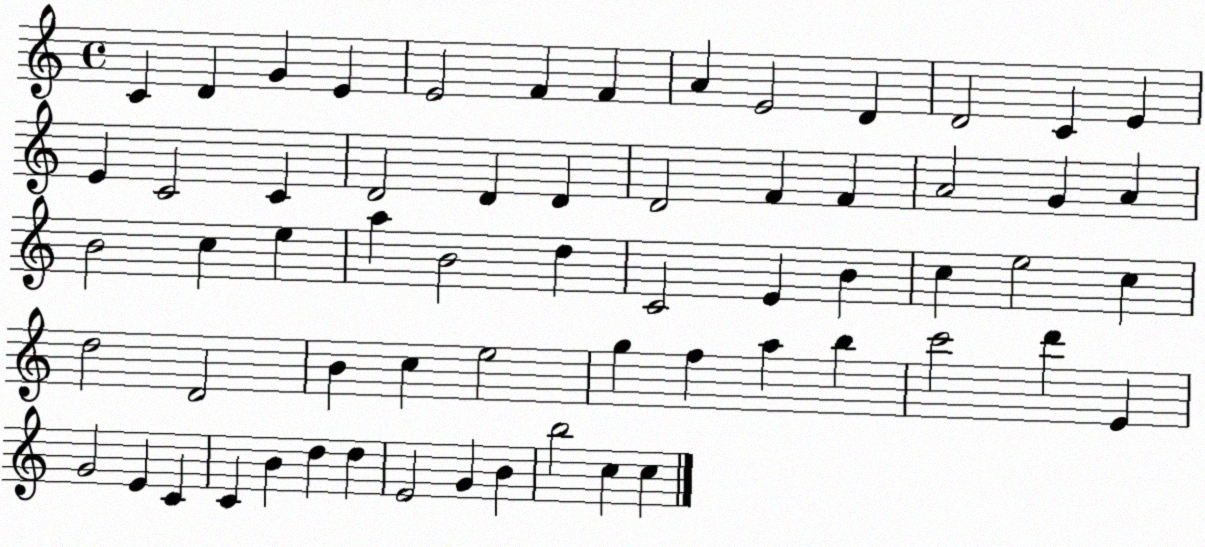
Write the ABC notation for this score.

X:1
T:
M:C
L:1/8
K:C
C2 D2 G2 E2 | E4 F2 F2 | A2 E4 D2 | D4 C2 E2 |
E2 C4 C2 | D4 D2 D2 | D4 F2 F2 | A4 G2 A2 |
B4 c2 e2 | a2 B4 d2 | C4 E2 B2 | c2 e4 c2 |
d4 D4 | B2 c2 e4 | g2 f2 a2 b2 | c'4 d'2 E2 |
G4 E2 C2 | C2 B2 d2 d2 | E4 G2 B2 | b4 c2 c2 |]